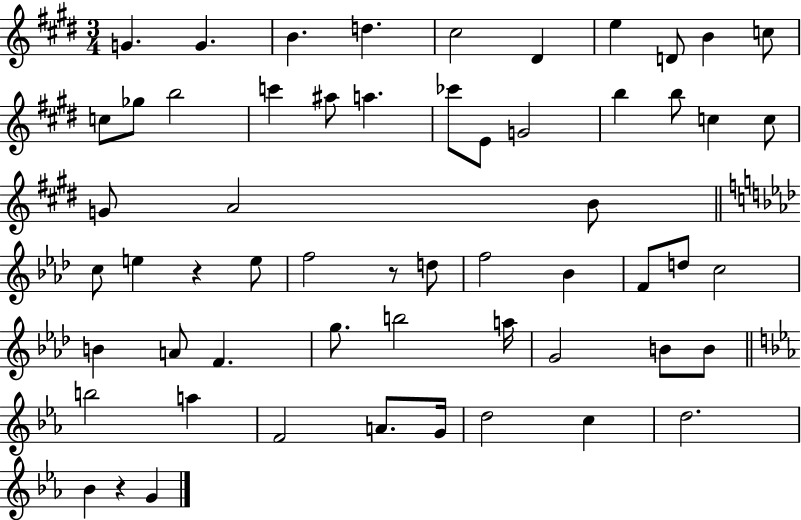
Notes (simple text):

G4/q. G4/q. B4/q. D5/q. C#5/h D#4/q E5/q D4/e B4/q C5/e C5/e Gb5/e B5/h C6/q A#5/e A5/q. Cb6/e E4/e G4/h B5/q B5/e C5/q C5/e G4/e A4/h B4/e C5/e E5/q R/q E5/e F5/h R/e D5/e F5/h Bb4/q F4/e D5/e C5/h B4/q A4/e F4/q. G5/e. B5/h A5/s G4/h B4/e B4/e B5/h A5/q F4/h A4/e. G4/s D5/h C5/q D5/h. Bb4/q R/q G4/q